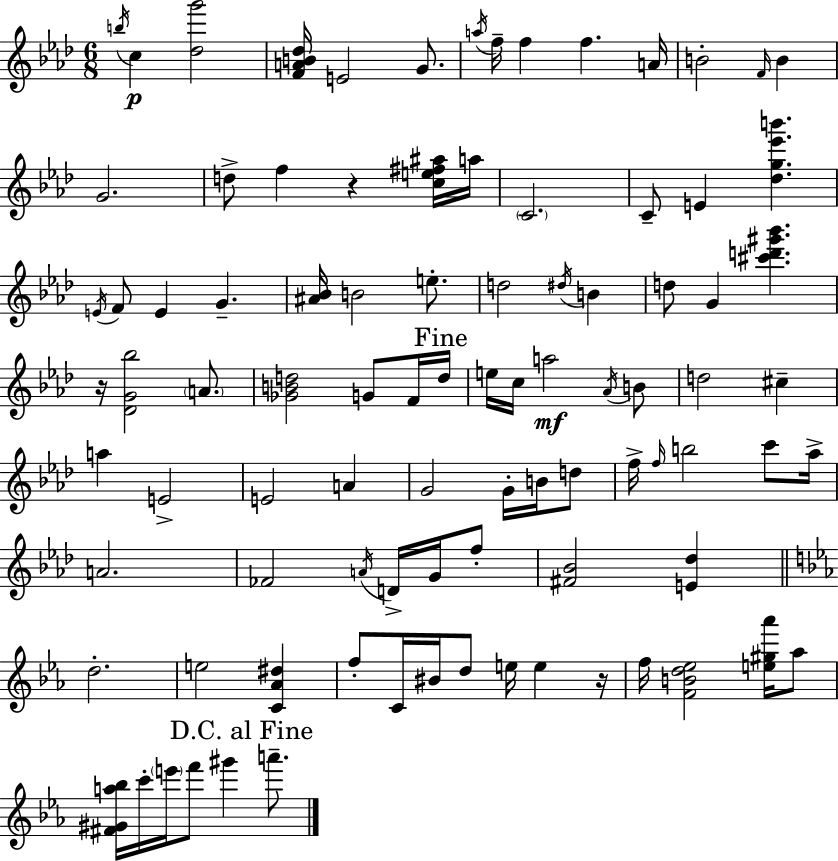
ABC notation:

X:1
T:
M:6/8
L:1/8
K:Ab
{/=b/2} !p!c2 [dg']4 | [F=A=Bd]/2 =E4 G3/2 | {/=a/2} !tenuto!f/2 f2 f3 =A/2 | .=B4 {F/2} =B2 |
G6 | !accent!=d f2 z2 [c=e^f^a]/2 =a/2 | C6 | !tenuto!C =E2 [dg_e'=b']3 |
{/=E/2} F =E2 !tenuto!G3 | [^AB]/2 =B4 .=e3/2 | =d4 {/^d/2} =B2 | =d G2 [^c'=d'^g'b']3 |
z/2 [DGb]4 =A3/2 | [_G=B=d]4 =G F/2 =d/2 "^Fine"| =e/2 c/2 !mf!=a4 {/_A/2} =B | =d4 !tenuto!^c2 |
=a2 !accent!=E4 | =E4 =A2 | G4 .G/2 =B/2 =d | !accent!f/2 {f/2} =b4 c' !accent!a/2 |
=A6 | _F4 {/=A/2} !accent!=D/2 G/2 .=f | [^FB]4 [=Ed]2 ||
K:Eb
.d6 | =e4 [CA^d]2 | .f C/2 ^B/2 d =e/2 =e2 z/2 | f/2 [F=Bde]4 [=e^ga']/2 a |
[^F^G=ab]/2 .c'/2 =e'/2 =f' ^g'2 !tenuto!=a'3/2 "^D.C. al Fine"|]